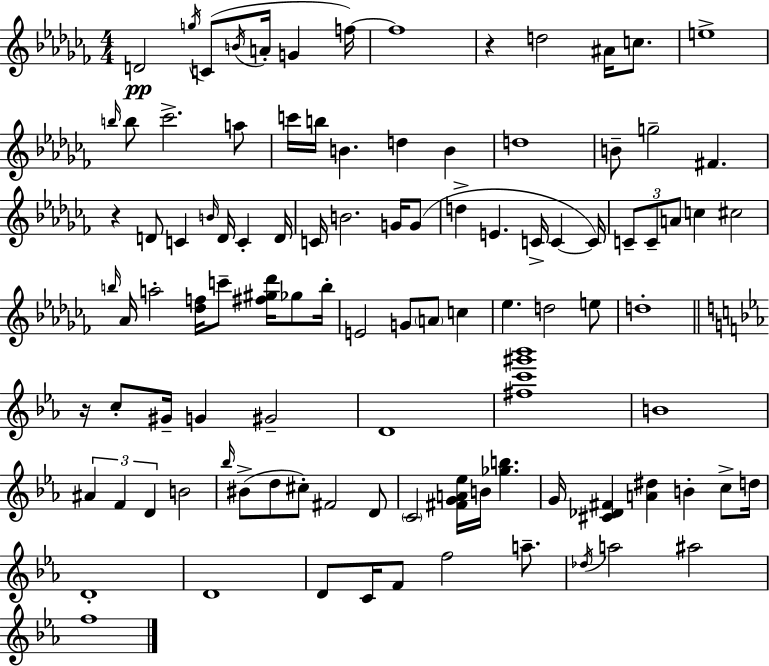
D4/h {G5/s} C4/e {B4/s} A4/s G4/q F5/s F5/w R/q D5/h A#4/s C5/e. E5/w {B5/s} B5/e Cb6/h. A5/e C6/s B5/s B4/q. D5/q B4/q D5/w B4/e G5/h F#4/q. R/q D4/e C4/q {B4/s} D4/s C4/q D4/s C4/s B4/h. G4/s G4/e D5/q E4/q. C4/s C4/q C4/s 3(C4/e C4/e A4/e) C5/q C#5/h {B5/s} Ab4/s A5/h [Db5,F5]/s C6/e [F#5,G#5,Db6]/s Gb5/e B5/s E4/h G4/e A4/e C5/q Eb5/q. D5/h E5/e D5/w R/s C5/e G#4/s G4/q G#4/h D4/w [F#5,C6,G#6,Bb6]/w B4/w 3(A#4/q F4/q D4/q) B4/h {Bb5/s} B#4/e D5/e C#5/e F#4/h D4/e C4/h [F#4,G4,A4,Eb5]/s B4/s [Gb5,B5]/q. G4/s [C#4,Db4,F#4]/q [A4,D#5]/q B4/q C5/e D5/s D4/w D4/w D4/e C4/s F4/e F5/h A5/e. {Db5/s} A5/h A#5/h F5/w